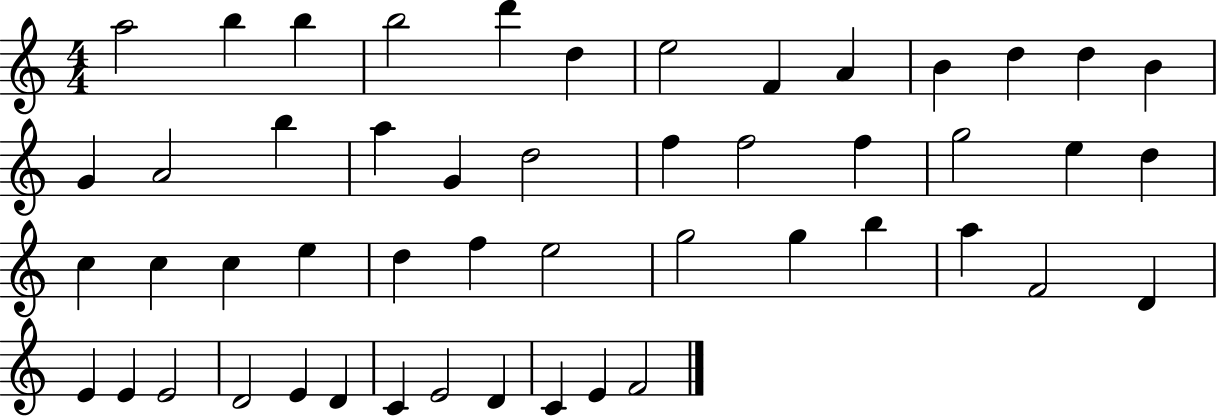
A5/h B5/q B5/q B5/h D6/q D5/q E5/h F4/q A4/q B4/q D5/q D5/q B4/q G4/q A4/h B5/q A5/q G4/q D5/h F5/q F5/h F5/q G5/h E5/q D5/q C5/q C5/q C5/q E5/q D5/q F5/q E5/h G5/h G5/q B5/q A5/q F4/h D4/q E4/q E4/q E4/h D4/h E4/q D4/q C4/q E4/h D4/q C4/q E4/q F4/h